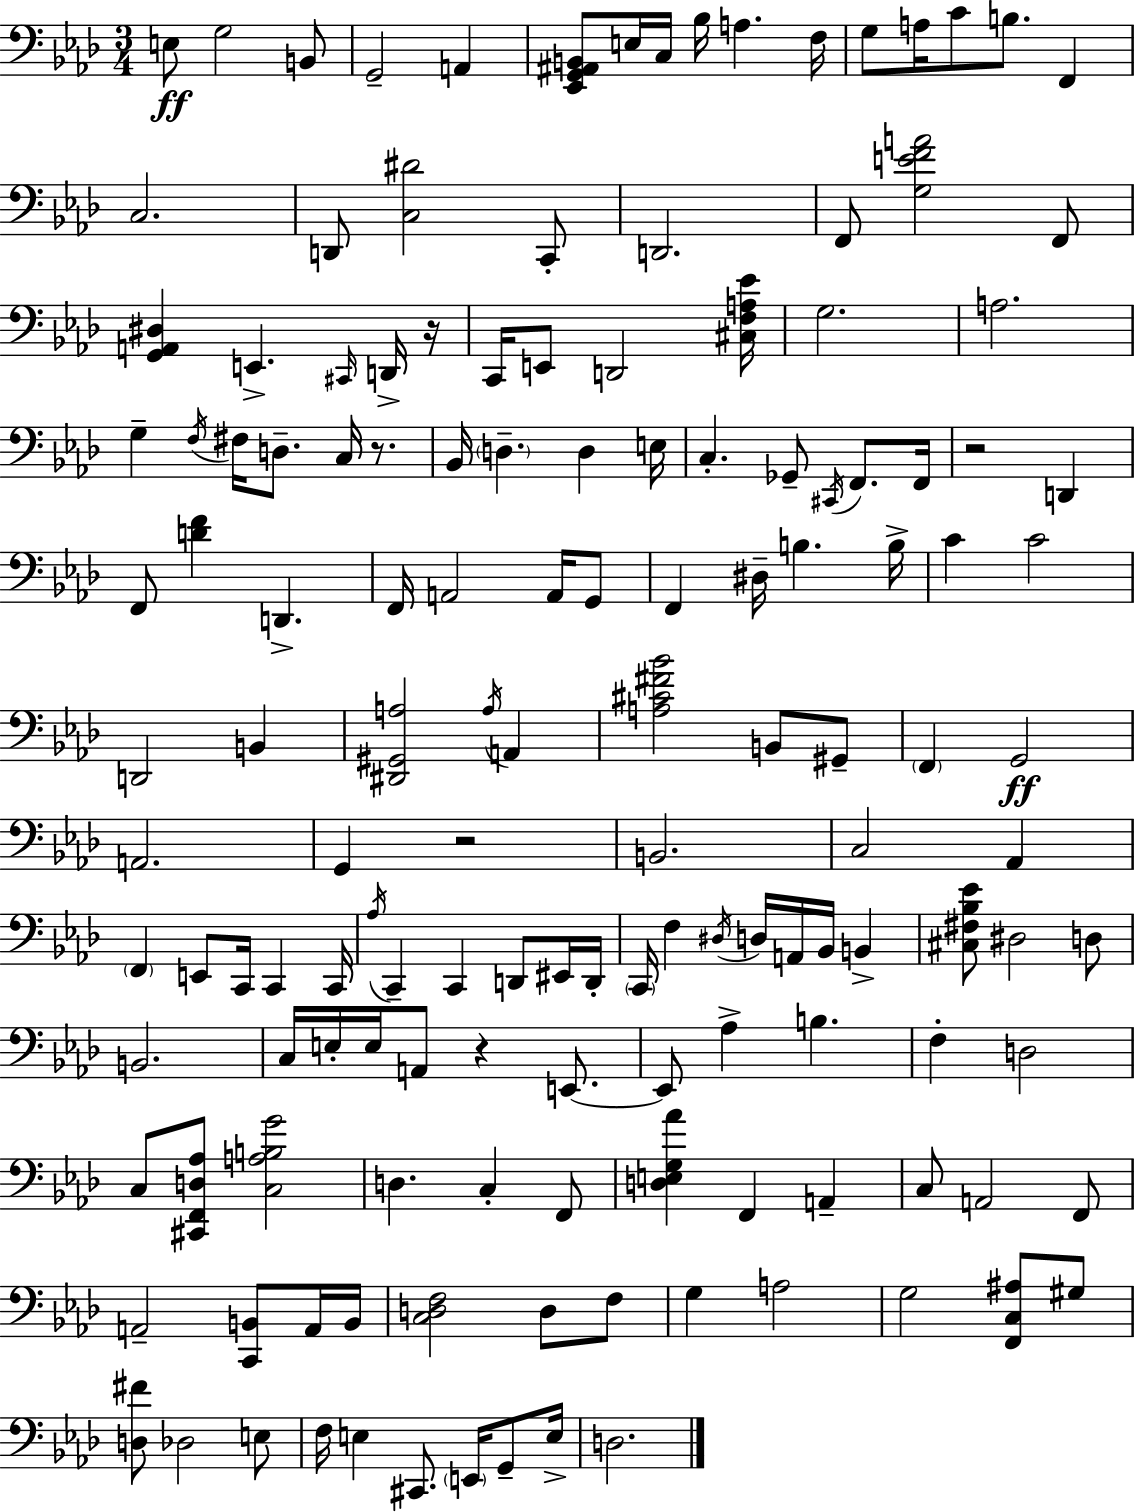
X:1
T:
M:3/4
L:1/8
K:Ab clef=bass
!ff!=E, G,4 =B,, | !tenuto!G,,4 =A,,2 | [E,,G,,^A,,=B,,] =E,/2 C,/2 _B,/2 =A,3 F,/2 | G, =A,/2 C =B,3/2 F,,2 |
C,6 | =D,, [C,^D]4 .C,, | =D,,6 | F,, [G,=EF=A]4 F,, |
[G,,=A,,^D,]2 !accent!=E,,3 {^C,,/2} !accent!=D,,/2 z/2 | C,,/2 =E,, =D,,4 [^C,F,=A,_E]/2 | G,6 | =A,6 |
!tenuto!G,2 {/F,/2} ^F,/2 !tenuto!=D,3/2 C,/2 z3/2 | B,,/2 !tenuto!=D,3 =D,2 =E,/2 | .C,3 !tenuto!_G,, {/^C,,/2} F,,3/2 F,,/2 | z4 =D,,2 |
F,, [=DF]2 !accent!=D,,3 | F,,/2 =A,,4 =A,,/2 G,, | F,,2 !tenuto!^D,/2 =B,3 !accent!=B,/2 | C2 C4 |
=D,,4 =B,,2 | [^D,,^G,,=A,]4 {/=A,/2} =A,,2 | [=A,^C^FB]4 =B,, !tenuto!^G,, | F,,2 !ff!G,,4 |
=A,,6 | G,,2 z4 | =B,,6 | C,4 A,,2 |
F,,2 =E,, C,,/2 C,,2 C,,/2 | {/A,/2} !tenuto!C,,2 C,,2 =D,, ^E,,/2 .=D,,/2 | C,,/2 F,2 {/^D,/2} =D,/2 =A,,/2 B,,/2 !accent!=B,,2 | [^C,^F,B,E] ^D,4 =D, |
=B,,6 | C,/2 .=E,/2 =E,/2 =A,, z2 =E,,3/2- | =E,, !accent!A,2 =B,3 | .F,2 =D,4 |
C, [^C,,F,,=D,A,] [=C,=A,=B,G]4 | =D,3 .C,2 F,, | [=D,=E,G,A]2 F,,2 !tenuto!=A,,2 | C, =A,,4 F,, |
!tenuto!=A,,4 [C,,=B,,] =A,,/2 =B,,/2 | [C,=D,F,]4 =D, F, | G,2 =A,4 | G,4 [F,,C,^A,] ^G, |
[=D,^F] _D,4 =E, | F,/2 =E,2 ^C,,3/2 =E,,/2 !tenuto!G,, !accent!=E,/2 | =D,6 |]